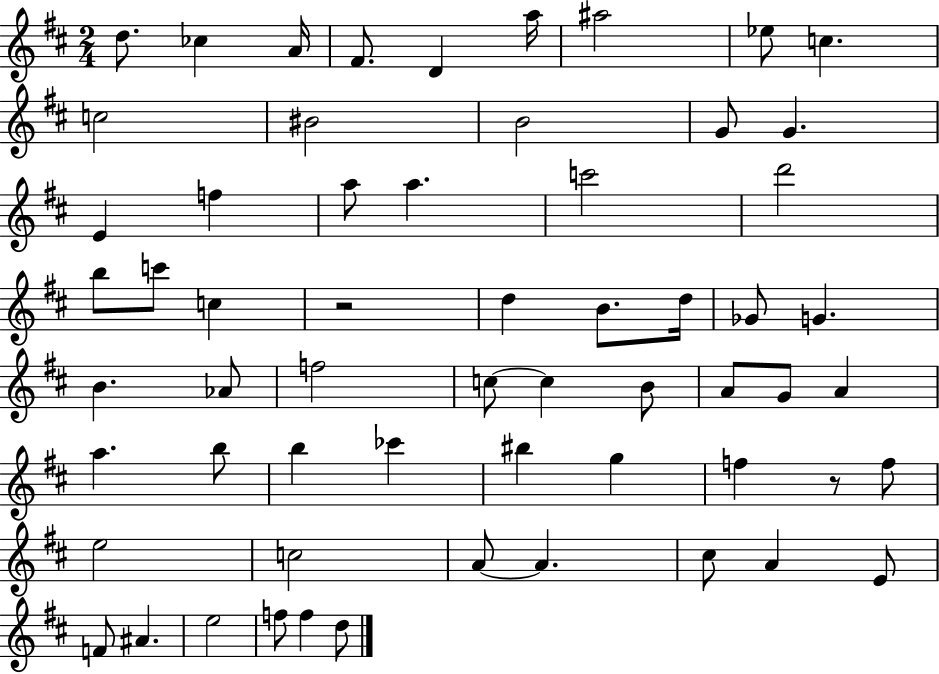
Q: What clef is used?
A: treble